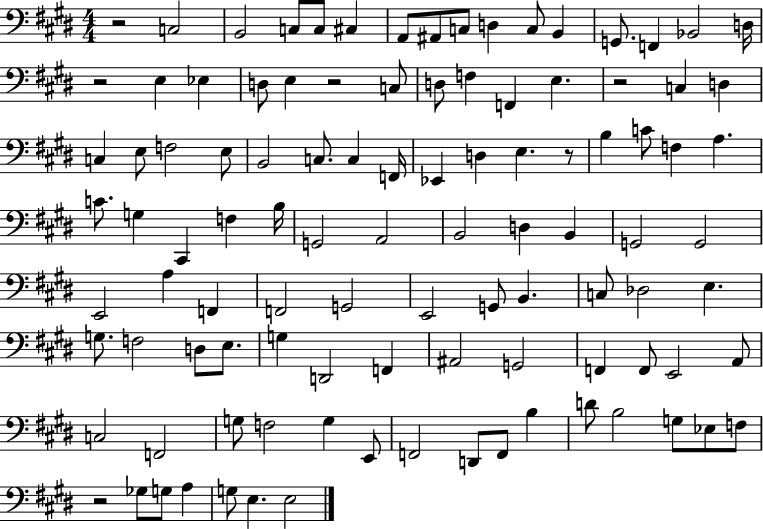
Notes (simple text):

R/h C3/h B2/h C3/e C3/e C#3/q A2/e A#2/e C3/e D3/q C3/e B2/q G2/e. F2/q Bb2/h D3/s R/h E3/q Eb3/q D3/e E3/q R/h C3/e D3/e F3/q F2/q E3/q. R/h C3/q D3/q C3/q E3/e F3/h E3/e B2/h C3/e. C3/q F2/s Eb2/q D3/q E3/q. R/e B3/q C4/e F3/q A3/q. C4/e. G3/q C#2/q F3/q B3/s G2/h A2/h B2/h D3/q B2/q G2/h G2/h E2/h A3/q F2/q F2/h G2/h E2/h G2/e B2/q. C3/e Db3/h E3/q. G3/e. F3/h D3/e E3/e. G3/q D2/h F2/q A#2/h G2/h F2/q F2/e E2/h A2/e C3/h F2/h G3/e F3/h G3/q E2/e F2/h D2/e F2/e B3/q D4/e B3/h G3/e Eb3/e F3/e R/h Gb3/e G3/e A3/q G3/e E3/q. E3/h